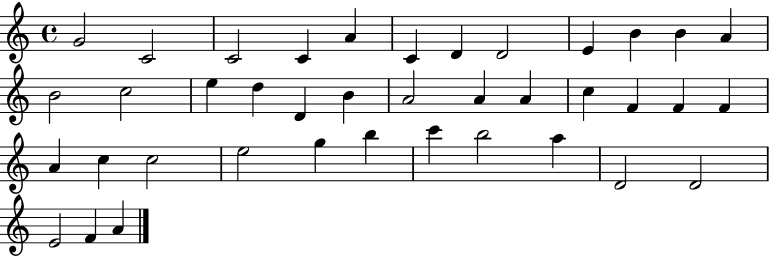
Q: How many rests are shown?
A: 0